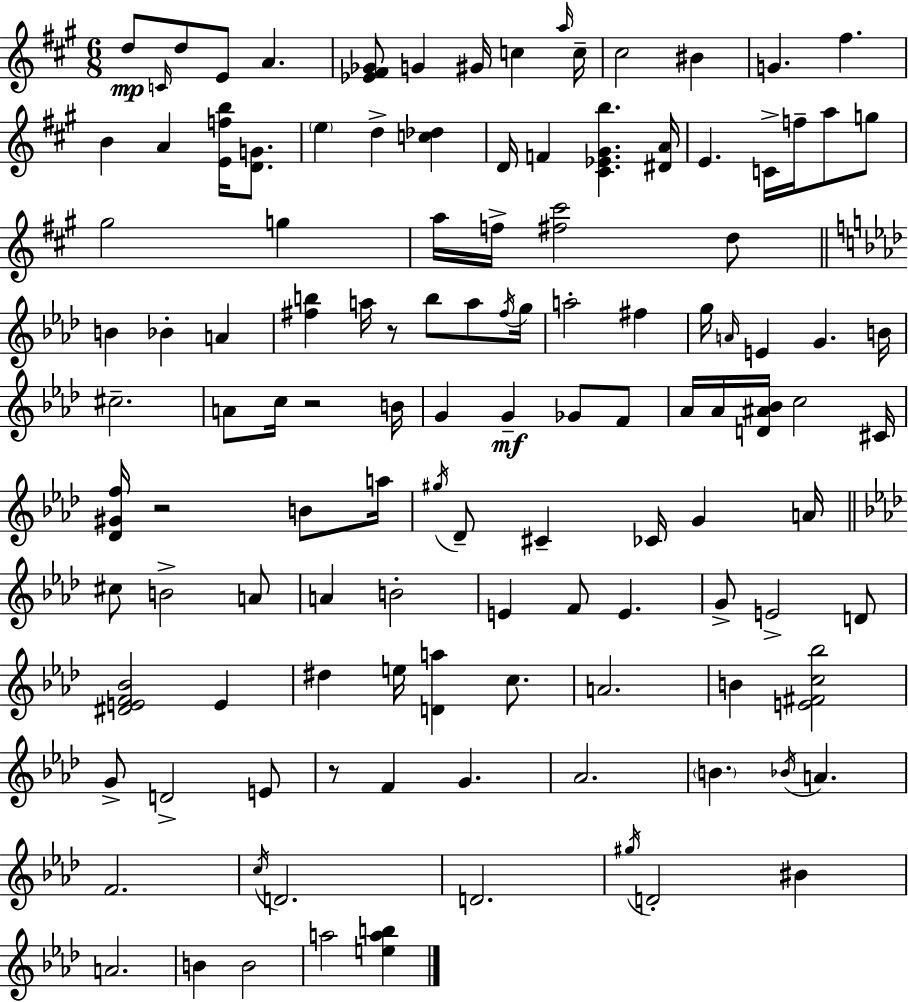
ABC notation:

X:1
T:
M:6/8
L:1/8
K:A
!mp!d {=C/2} d E A3 | [_EF_G] =G2 ^G/2 =c2 {a/2} !tenuto!=c/2 | c4 ^B2 | =G3 f3 |
B2 A2 [E=fb]/2 [D=G]3/2 | e2 !accent!d2 [=c_d]2 | D/2 =F2 [C_EGb]3 [^DA]/2 | E3 !accent!=C/2 !tenuto!=f/2 a =g |
g4 =g2 | a/2 !accent!=f/2 [^fc']4 d ||
K:Ab
=B2 ._B2 =A2 | [^f=b]2 =a/2 z =b =a {/^f/2} g/2 | .=a4 ^f2 | g/2 {=A/2} =E2 G3 =B/2 |
!tenuto!^c6 | =A c/2 z4 =B/2 | G2 !mf!!tenuto!G2 _G F | A/2 A/2 [=D^AB]/2 c4 ^C/2 |
[D^Gf]/2 z4 =B =a/2 | {/^g/2} !tenuto!D !tenuto!^C2 _C/2 =G2 =A/2 ||
K:Ab
^c !accent!=B4 =A | =A2 .=B4 | =E2 F =E3 | !accent!G !accent!=E4 =D |
[^D=EFB]4 =E2 | ^d2 =e/2 [=D=a]2 c3/2 | =A6 | =B2 [=E^Fc_b]4 |
!accent!G !accent!=D4 =E | z F2 G3 | A6 | =B3 {/_B/2} =A3 |
F6 | {/c/2} =D6 | =D6 | {/^g/2} .=D4 ^B2 |
=A6 | =B2 =B4 | =a4 [=e=a=b]2 |]